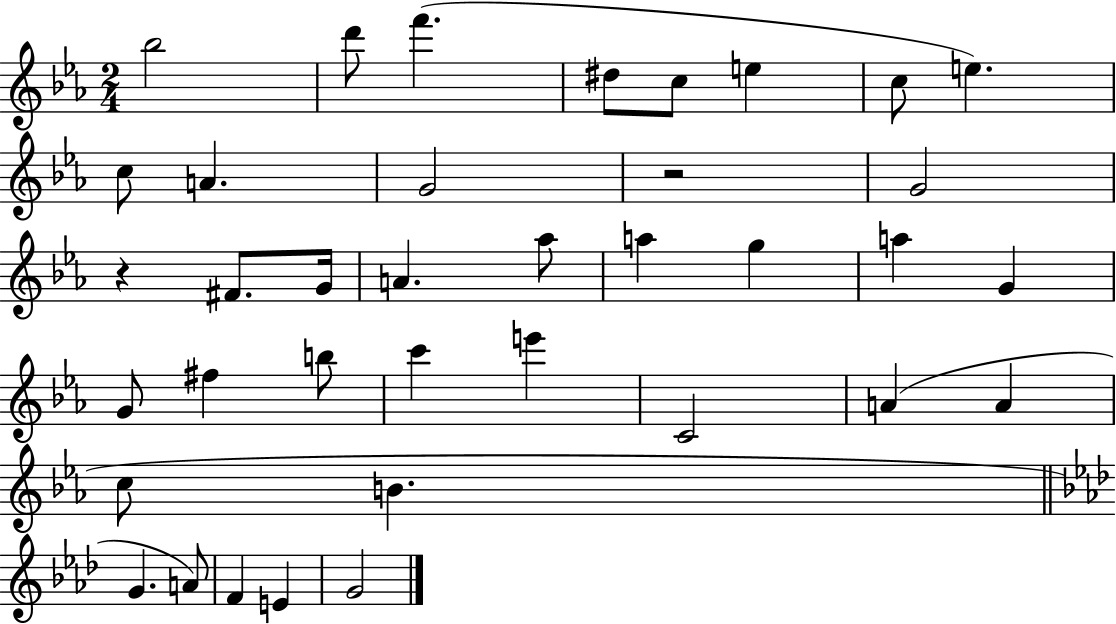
X:1
T:
M:2/4
L:1/8
K:Eb
b4 | d' (f'3 | ^d c =e2 | c =e3) |
c =A3 | G4 | z4 | G4 |
z2 ^F3/2 G/2 | =A3 _a | =a2 g2 | =a2 G2 |
G ^f2 =b | c'2 =e'2 | C4 | (=A2 =A2 |
c =B3 ||
K:Ab
G3 =A) | F2 =E2 | G4 |]